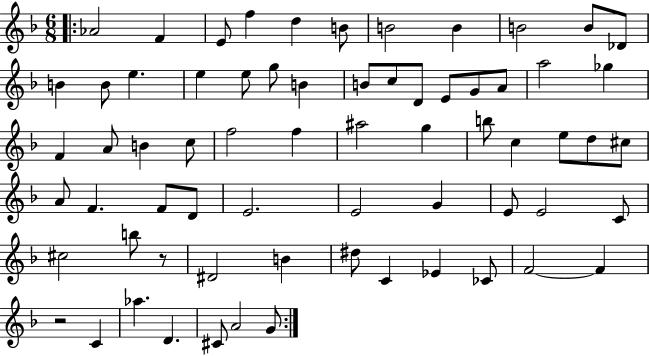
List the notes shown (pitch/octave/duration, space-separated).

Ab4/h F4/q E4/e F5/q D5/q B4/e B4/h B4/q B4/h B4/e Db4/e B4/q B4/e E5/q. E5/q E5/e G5/e B4/q B4/e C5/e D4/e E4/e G4/e A4/e A5/h Gb5/q F4/q A4/e B4/q C5/e F5/h F5/q A#5/h G5/q B5/e C5/q E5/e D5/e C#5/e A4/e F4/q. F4/e D4/e E4/h. E4/h G4/q E4/e E4/h C4/e C#5/h B5/e R/e D#4/h B4/q D#5/e C4/q Eb4/q Cb4/e F4/h F4/q R/h C4/q Ab5/q. D4/q. C#4/e A4/h G4/e